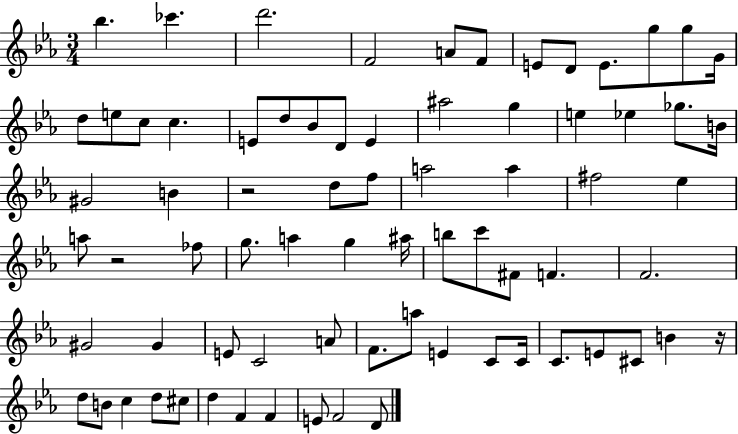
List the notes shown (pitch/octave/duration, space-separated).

Bb5/q. Cb6/q. D6/h. F4/h A4/e F4/e E4/e D4/e E4/e. G5/e G5/e G4/s D5/e E5/e C5/e C5/q. E4/e D5/e Bb4/e D4/e E4/q A#5/h G5/q E5/q Eb5/q Gb5/e. B4/s G#4/h B4/q R/h D5/e F5/e A5/h A5/q F#5/h Eb5/q A5/e R/h Fb5/e G5/e. A5/q G5/q A#5/s B5/e C6/e F#4/e F4/q. F4/h. G#4/h G#4/q E4/e C4/h A4/e F4/e. A5/e E4/q C4/e C4/s C4/e. E4/e C#4/e B4/q R/s D5/e B4/e C5/q D5/e C#5/e D5/q F4/q F4/q E4/e F4/h D4/e